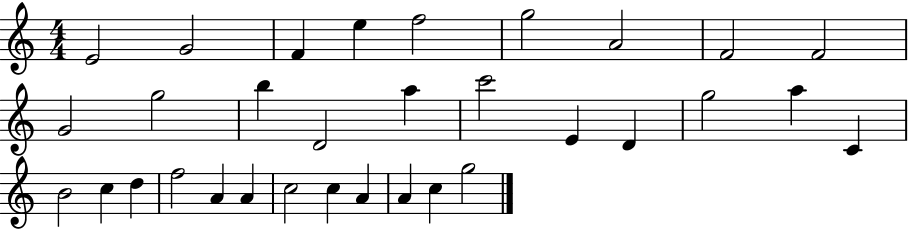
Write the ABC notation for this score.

X:1
T:
M:4/4
L:1/8
K:C
E4 G4 | F2 e2 f4 | g4 A4 | F4 F4 |
G4 g4 | b2 D4 a2 | c'4 E2 D2 | g4 a2 C2 |
B4 c2 d2 | f4 A2 A2 | c4 c2 A2 | A2 c2 g4 |]